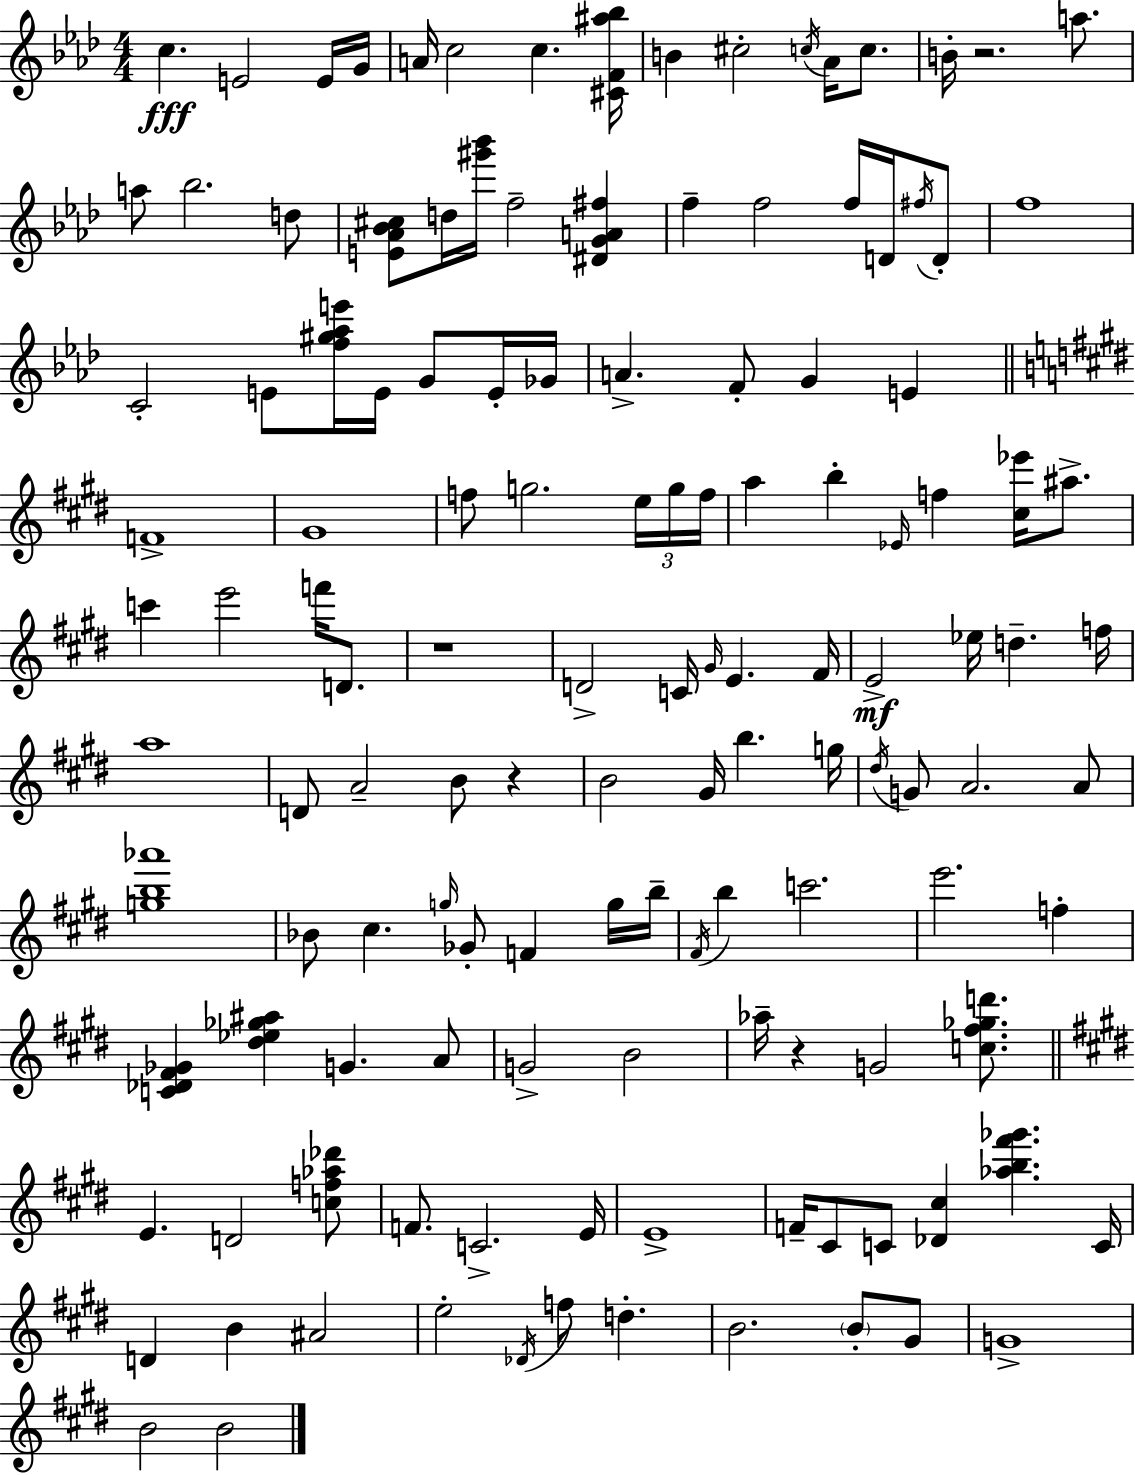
X:1
T:
M:4/4
L:1/8
K:Fm
!fff!c3 =E4 =E/2 G/2 | =A/2 c4 c3 [^CF^ab]/2 | =B2 .^c4 {/=c/2} A/2 =c3/2 | .=B/2 z6 =a3/2 |
=a b6 =d | [=EAB^c] =d/2 [^g'b']/2 !tenuto!f4 [^D=G=A^f]2 | !tenuto!f2 f4 f/2 =D/2 {/^f/2} .=D | f8 |
.C4 =E [f^ga=e']/2 =E/2 =G .=E/2 _G/2 | !accent!=A3 .F G2 =E2 ||
K:E
!accent!=F8 | G8 | =f =g6 (3e/2 =g/2 =f/2 | a2 .b2 {_E/2} =f2 [c_e']/2 !accent!^a3/2 |
=c'2 e'4 =f'/2 =D3/2 | z8 | !accent!=D4 =C/2 {G/2} E3 F/2 | !mf!!accent!E4 _e/2 !tenuto!=d3 =f/2 |
a8 | =D !tenuto!A4 B z2 | B4 G/2 b3 =g/2 | {/d/2} =G A6 A |
[=gb_a']8 | _B c3 {=g/2} ._G =F2 =g/2 !tenuto!=b/2 | {/F/2} b2 =c'6 | e'6 .=f2 |
[=C_DF_G]2 [^d_e_g^a]2 =G3 =A | !accent!=G4 B4 | !tenuto!_a/2 z2 =G4 [=cf_g=d']3/2 ||
K:E
E3 =D4 [=c=f_a_d'] | =F3/2 !accent!=C6 E/2 | !accent!E8 | !tenuto!=F/2 C =C [_D^c]2 [_ab^f'_g']3 =C/2 |
=D2 B2 ^A4 | .e4 {/_D/2} =f .=d3 | B6 .B G | !accent!=G8 |
B4 B4 |]